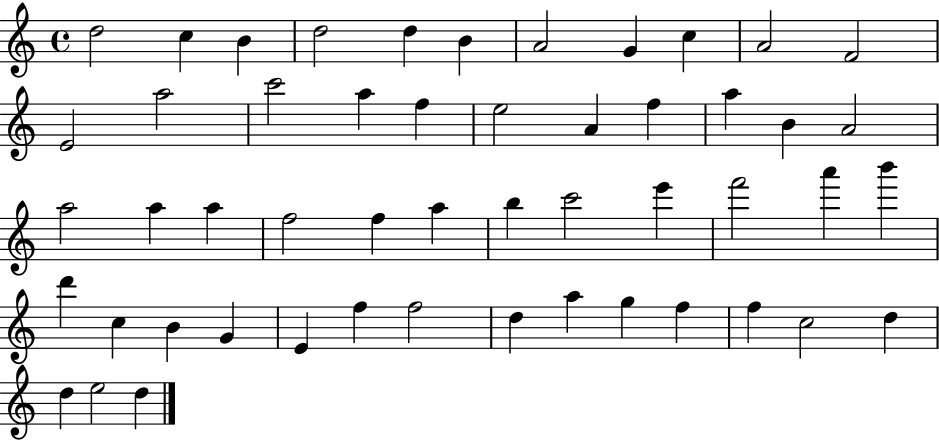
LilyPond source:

{
  \clef treble
  \time 4/4
  \defaultTimeSignature
  \key c \major
  d''2 c''4 b'4 | d''2 d''4 b'4 | a'2 g'4 c''4 | a'2 f'2 | \break e'2 a''2 | c'''2 a''4 f''4 | e''2 a'4 f''4 | a''4 b'4 a'2 | \break a''2 a''4 a''4 | f''2 f''4 a''4 | b''4 c'''2 e'''4 | f'''2 a'''4 b'''4 | \break d'''4 c''4 b'4 g'4 | e'4 f''4 f''2 | d''4 a''4 g''4 f''4 | f''4 c''2 d''4 | \break d''4 e''2 d''4 | \bar "|."
}